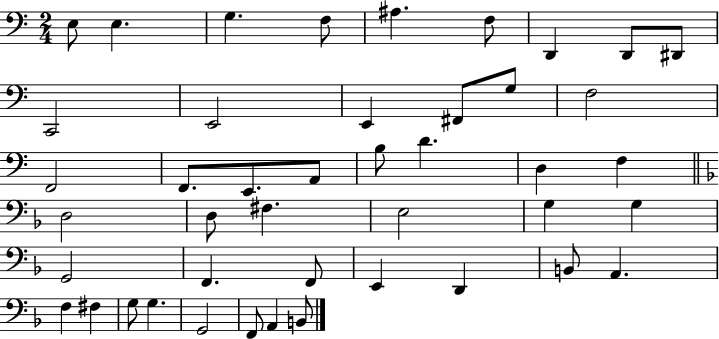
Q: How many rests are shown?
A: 0